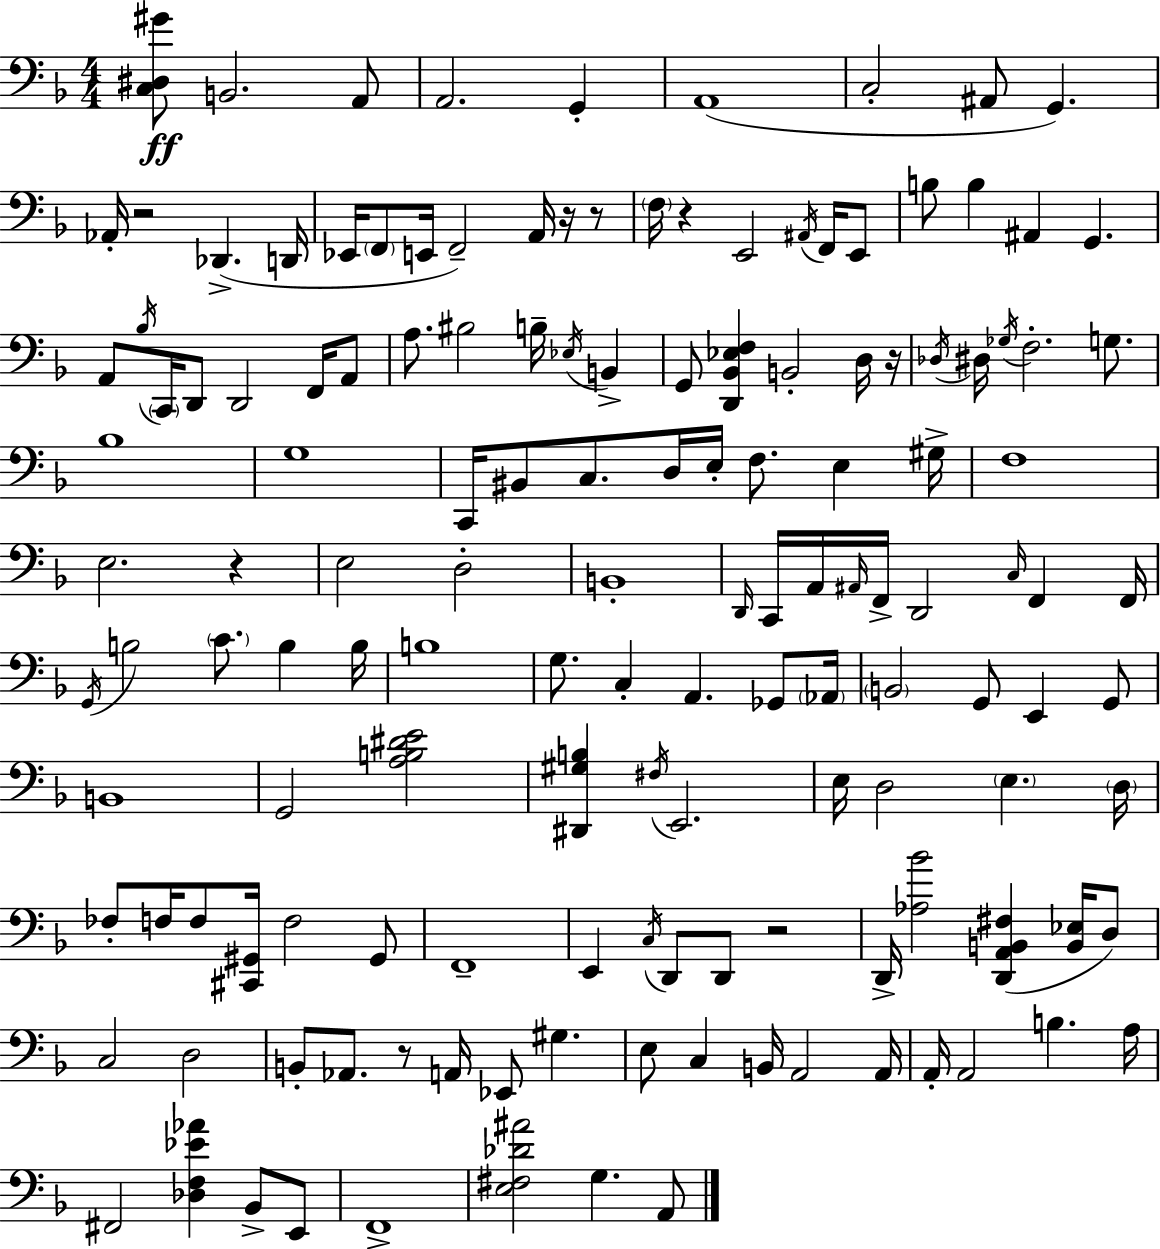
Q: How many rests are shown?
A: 8